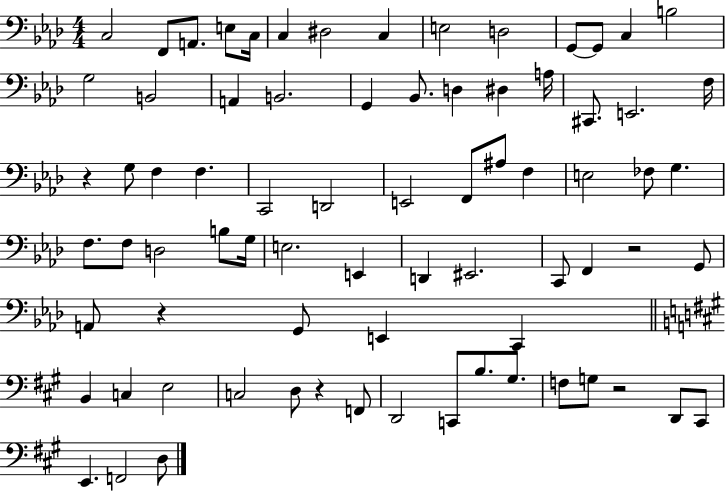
C3/h F2/e A2/e. E3/e C3/s C3/q D#3/h C3/q E3/h D3/h G2/e G2/e C3/q B3/h G3/h B2/h A2/q B2/h. G2/q Bb2/e. D3/q D#3/q A3/s C#2/e. E2/h. F3/s R/q G3/e F3/q F3/q. C2/h D2/h E2/h F2/e A#3/e F3/q E3/h Fb3/e G3/q. F3/e. F3/e D3/h B3/e G3/s E3/h. E2/q D2/q E#2/h. C2/e F2/q R/h G2/e A2/e R/q G2/e E2/q C2/q B2/q C3/q E3/h C3/h D3/e R/q F2/e D2/h C2/e B3/e. G#3/e. F3/e G3/e R/h D2/e C#2/e E2/q. F2/h D3/e